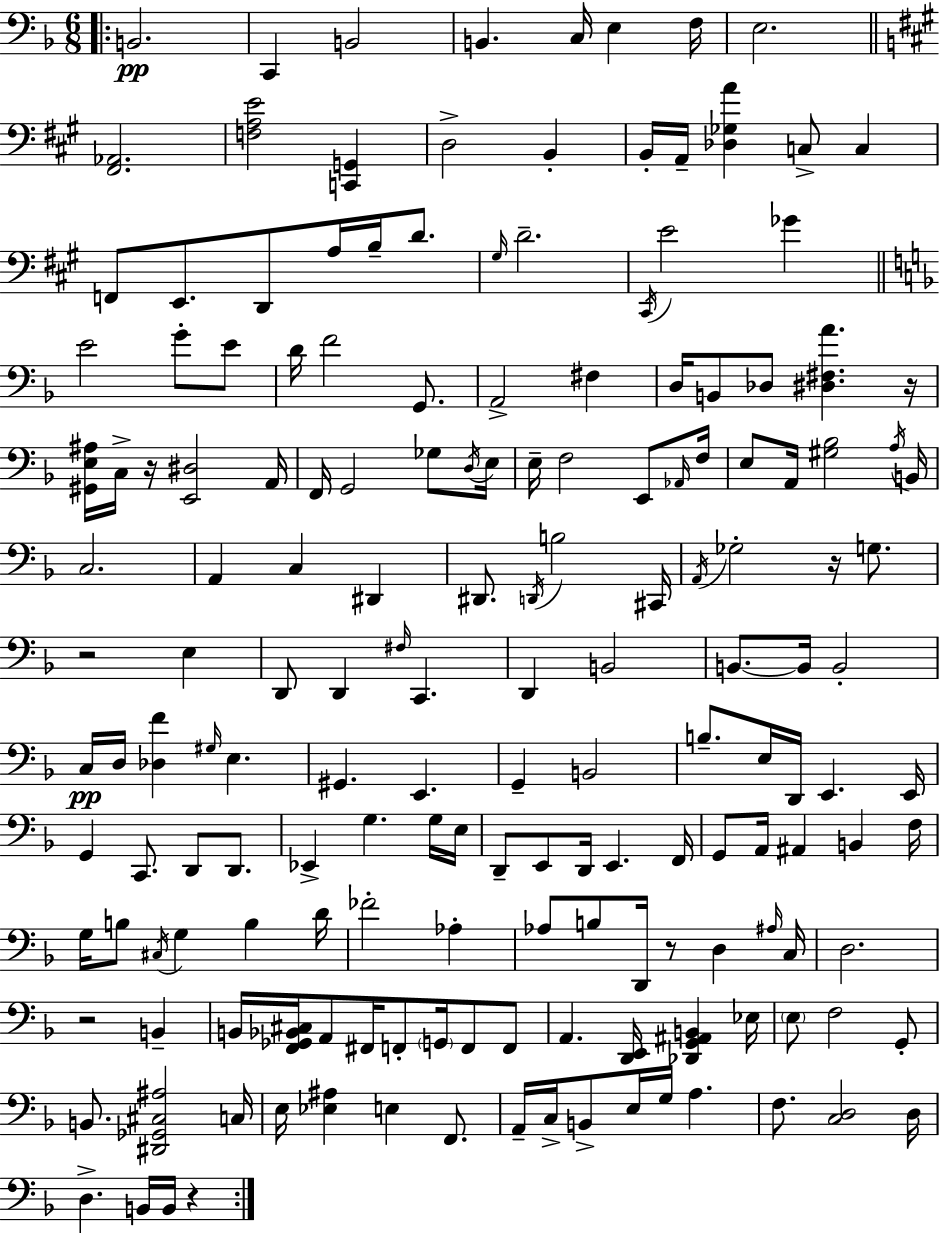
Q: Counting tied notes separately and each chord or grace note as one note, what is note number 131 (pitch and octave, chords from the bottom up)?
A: [F2,Gb2,Bb2,C#3]